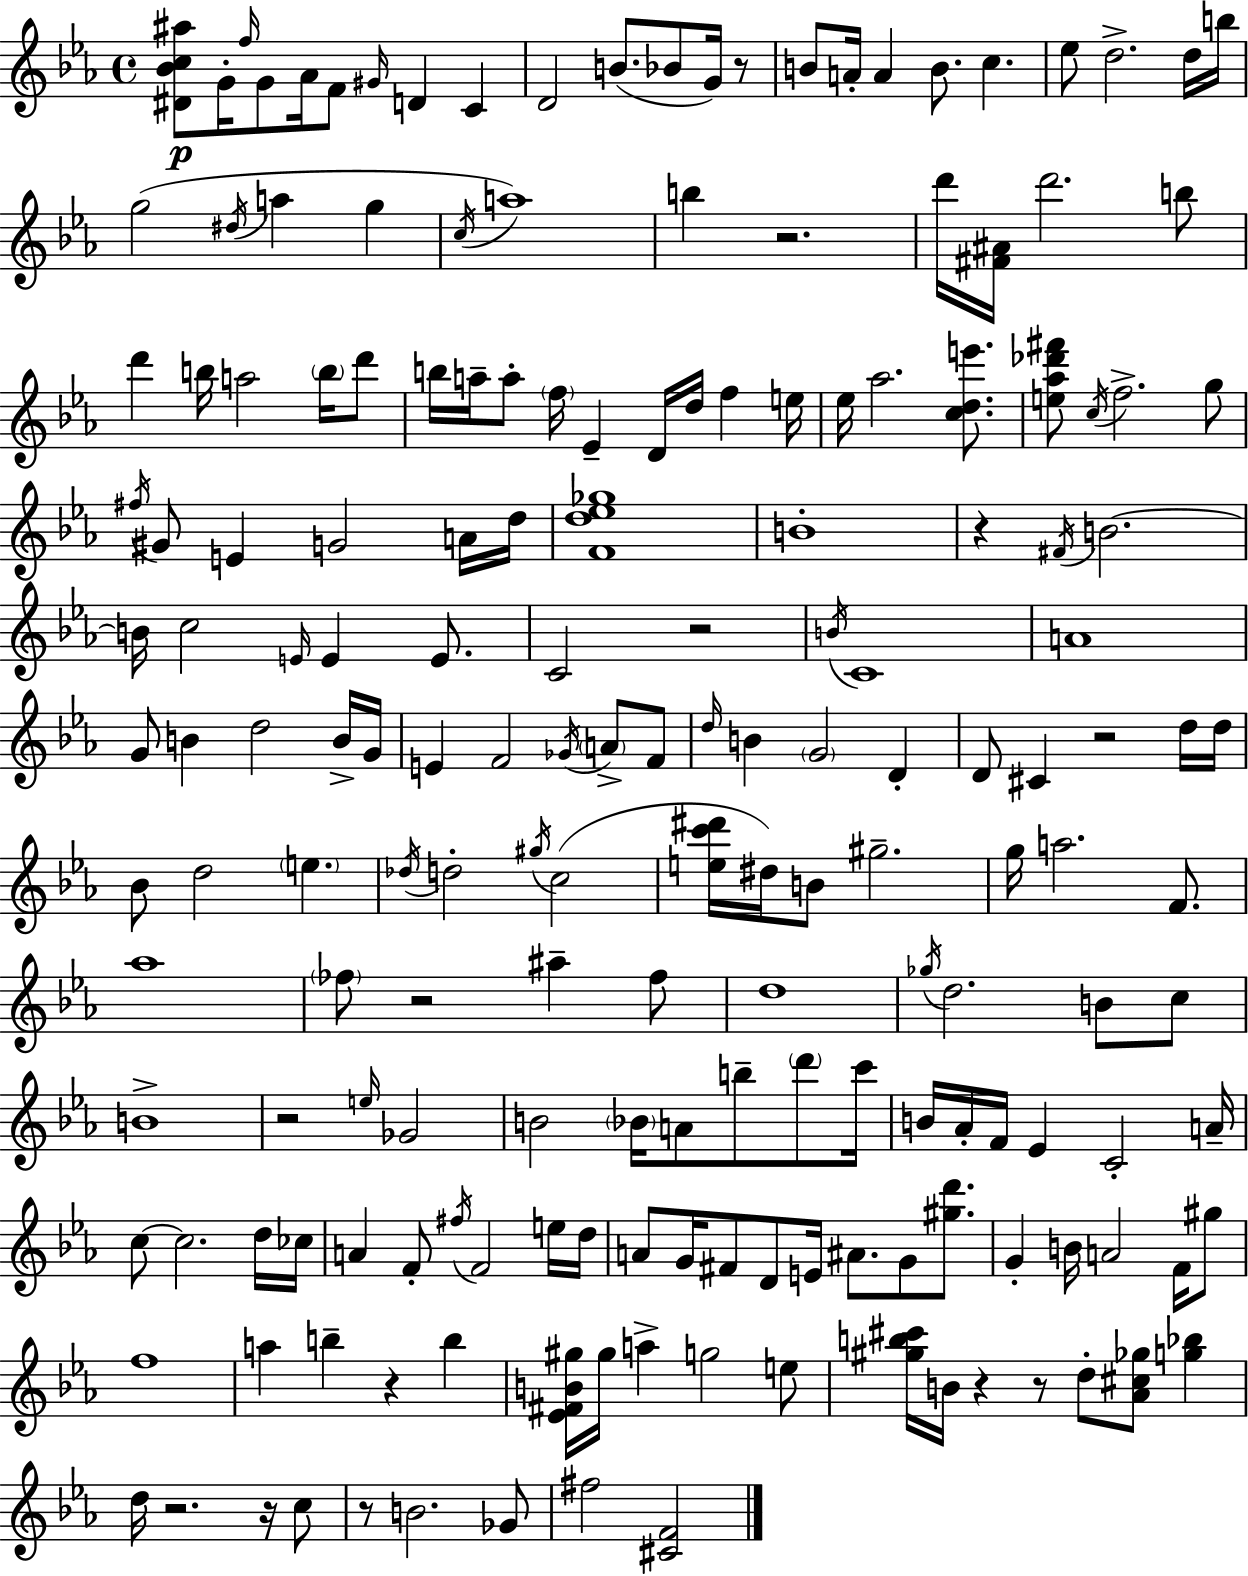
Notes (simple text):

[D#4,Bb4,C5,A#5]/e G4/s {F5/s} G4/e Ab4/s F4/e {G#4/s} D4/q C4/q D4/h B4/e. Bb4/e G4/s R/e B4/e A4/s A4/q B4/e. C5/q. Eb5/e D5/h. D5/s B5/s G5/h {D#5/s} A5/q G5/q {C5/s} A5/w B5/q R/h. D6/s [F#4,A#4]/s D6/h. B5/e D6/q B5/s A5/h B5/s D6/e B5/s A5/s A5/e F5/s Eb4/q D4/s D5/s F5/q E5/s Eb5/s Ab5/h. [C5,D5,E6]/e. [E5,Ab5,Db6,F#6]/e {C5/s} F5/h. G5/e {F#5/s} G#4/e E4/q G4/h A4/s D5/s [F4,D5,Eb5,Gb5]/w B4/w R/q {F#4/s} B4/h. B4/s C5/h {E4/s} E4/q E4/e. C4/h R/h {B4/s} C4/w A4/w G4/e B4/q D5/h B4/s G4/s E4/q F4/h {Gb4/s} A4/e F4/e {D5/s} B4/q G4/h D4/q D4/e C#4/q R/h D5/s D5/s Bb4/e D5/h E5/q. {Db5/s} D5/h {G#5/s} C5/h [E5,C6,D#6]/s D#5/s B4/e G#5/h. G5/s A5/h. F4/e. Ab5/w Fb5/e R/h A#5/q Fb5/e D5/w {Gb5/s} D5/h. B4/e C5/e B4/w R/h {E5/s} Gb4/h B4/h Bb4/s A4/e B5/e D6/e C6/s B4/s Ab4/s F4/s Eb4/q C4/h A4/s C5/e C5/h. D5/s Cb5/s A4/q F4/e {F#5/s} F4/h E5/s D5/s A4/e G4/s F#4/e D4/e E4/s A#4/e. G4/e [G#5,D6]/e. G4/q B4/s A4/h F4/s G#5/e F5/w A5/q B5/q R/q B5/q [Eb4,F#4,B4,G#5]/s G#5/s A5/q G5/h E5/e [G#5,B5,C#6]/s B4/s R/q R/e D5/e [Ab4,C#5,Gb5]/e [G5,Bb5]/q D5/s R/h. R/s C5/e R/e B4/h. Gb4/e F#5/h [C#4,F4]/h